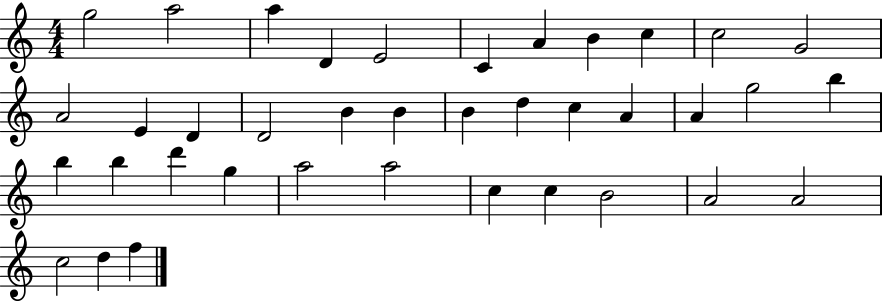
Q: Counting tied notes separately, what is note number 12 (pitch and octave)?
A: A4